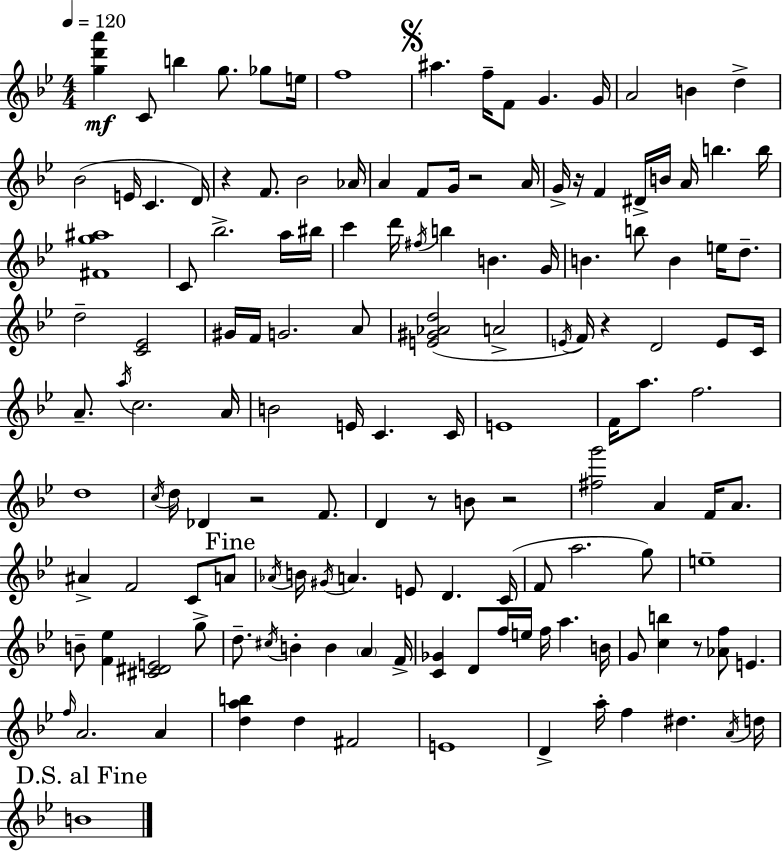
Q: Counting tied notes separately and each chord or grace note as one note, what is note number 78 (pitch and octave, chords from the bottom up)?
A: Db4